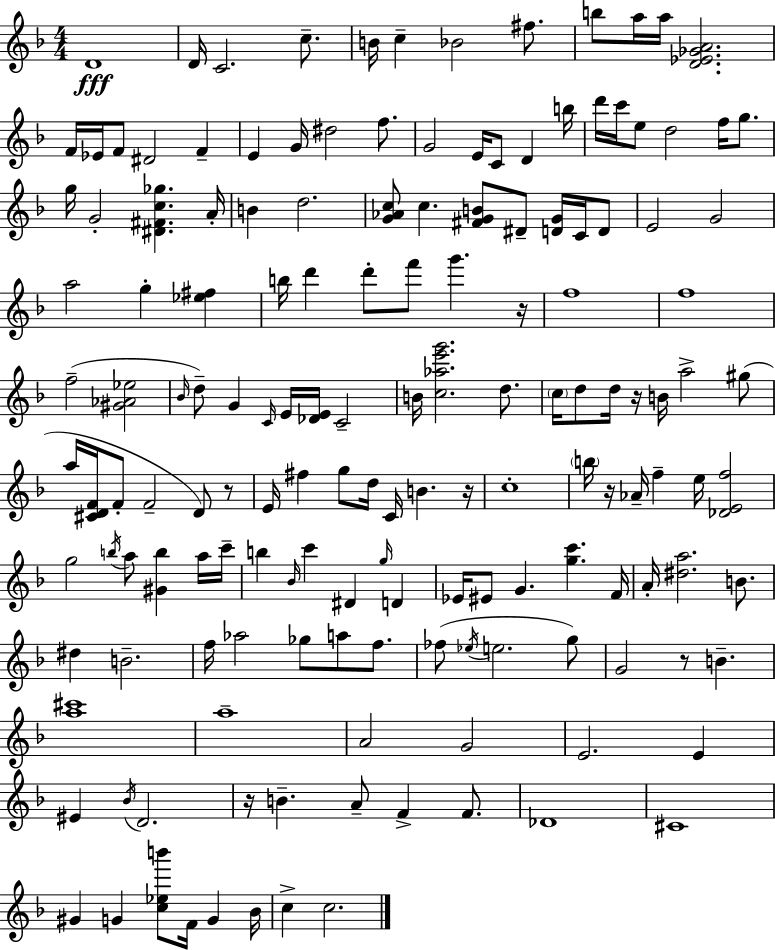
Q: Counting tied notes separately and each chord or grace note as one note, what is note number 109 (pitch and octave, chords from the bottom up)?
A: F4